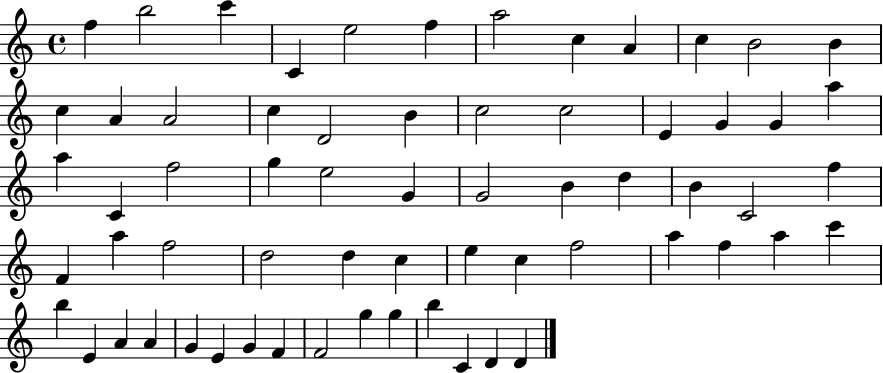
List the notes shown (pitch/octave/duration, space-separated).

F5/q B5/h C6/q C4/q E5/h F5/q A5/h C5/q A4/q C5/q B4/h B4/q C5/q A4/q A4/h C5/q D4/h B4/q C5/h C5/h E4/q G4/q G4/q A5/q A5/q C4/q F5/h G5/q E5/h G4/q G4/h B4/q D5/q B4/q C4/h F5/q F4/q A5/q F5/h D5/h D5/q C5/q E5/q C5/q F5/h A5/q F5/q A5/q C6/q B5/q E4/q A4/q A4/q G4/q E4/q G4/q F4/q F4/h G5/q G5/q B5/q C4/q D4/q D4/q